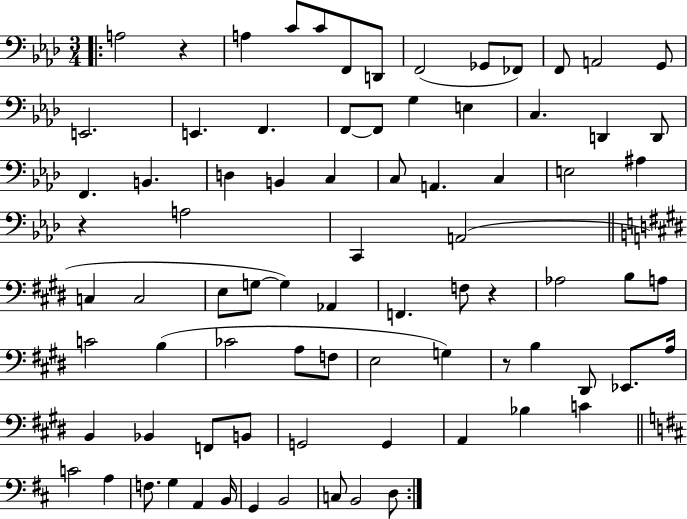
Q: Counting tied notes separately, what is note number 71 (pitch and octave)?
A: A2